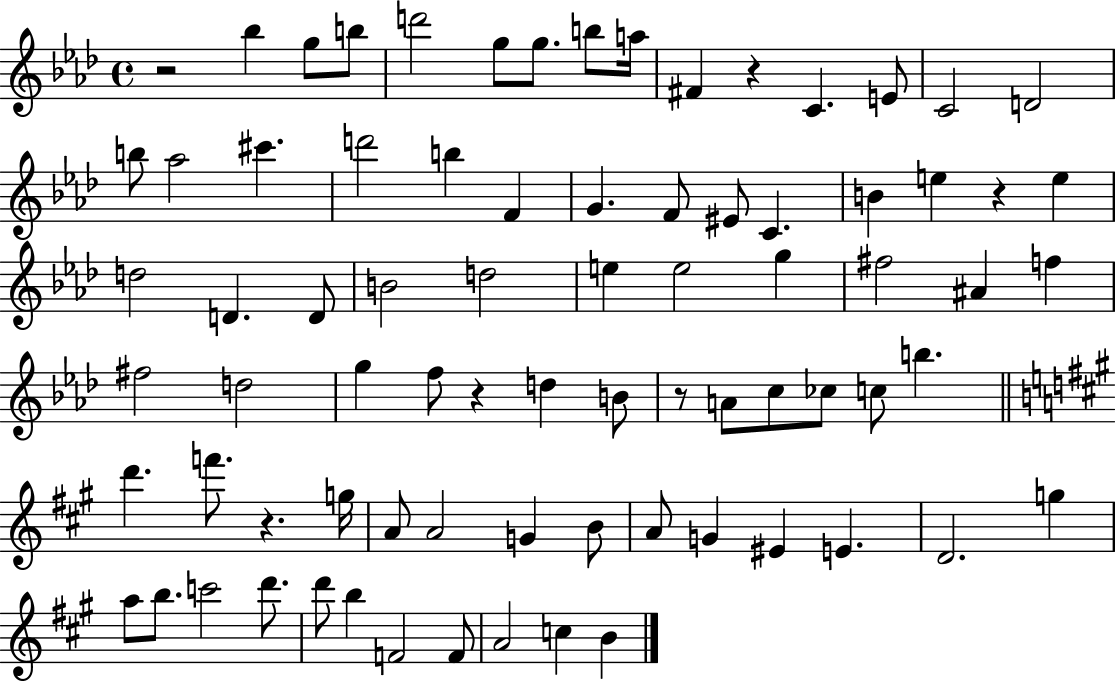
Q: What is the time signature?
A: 4/4